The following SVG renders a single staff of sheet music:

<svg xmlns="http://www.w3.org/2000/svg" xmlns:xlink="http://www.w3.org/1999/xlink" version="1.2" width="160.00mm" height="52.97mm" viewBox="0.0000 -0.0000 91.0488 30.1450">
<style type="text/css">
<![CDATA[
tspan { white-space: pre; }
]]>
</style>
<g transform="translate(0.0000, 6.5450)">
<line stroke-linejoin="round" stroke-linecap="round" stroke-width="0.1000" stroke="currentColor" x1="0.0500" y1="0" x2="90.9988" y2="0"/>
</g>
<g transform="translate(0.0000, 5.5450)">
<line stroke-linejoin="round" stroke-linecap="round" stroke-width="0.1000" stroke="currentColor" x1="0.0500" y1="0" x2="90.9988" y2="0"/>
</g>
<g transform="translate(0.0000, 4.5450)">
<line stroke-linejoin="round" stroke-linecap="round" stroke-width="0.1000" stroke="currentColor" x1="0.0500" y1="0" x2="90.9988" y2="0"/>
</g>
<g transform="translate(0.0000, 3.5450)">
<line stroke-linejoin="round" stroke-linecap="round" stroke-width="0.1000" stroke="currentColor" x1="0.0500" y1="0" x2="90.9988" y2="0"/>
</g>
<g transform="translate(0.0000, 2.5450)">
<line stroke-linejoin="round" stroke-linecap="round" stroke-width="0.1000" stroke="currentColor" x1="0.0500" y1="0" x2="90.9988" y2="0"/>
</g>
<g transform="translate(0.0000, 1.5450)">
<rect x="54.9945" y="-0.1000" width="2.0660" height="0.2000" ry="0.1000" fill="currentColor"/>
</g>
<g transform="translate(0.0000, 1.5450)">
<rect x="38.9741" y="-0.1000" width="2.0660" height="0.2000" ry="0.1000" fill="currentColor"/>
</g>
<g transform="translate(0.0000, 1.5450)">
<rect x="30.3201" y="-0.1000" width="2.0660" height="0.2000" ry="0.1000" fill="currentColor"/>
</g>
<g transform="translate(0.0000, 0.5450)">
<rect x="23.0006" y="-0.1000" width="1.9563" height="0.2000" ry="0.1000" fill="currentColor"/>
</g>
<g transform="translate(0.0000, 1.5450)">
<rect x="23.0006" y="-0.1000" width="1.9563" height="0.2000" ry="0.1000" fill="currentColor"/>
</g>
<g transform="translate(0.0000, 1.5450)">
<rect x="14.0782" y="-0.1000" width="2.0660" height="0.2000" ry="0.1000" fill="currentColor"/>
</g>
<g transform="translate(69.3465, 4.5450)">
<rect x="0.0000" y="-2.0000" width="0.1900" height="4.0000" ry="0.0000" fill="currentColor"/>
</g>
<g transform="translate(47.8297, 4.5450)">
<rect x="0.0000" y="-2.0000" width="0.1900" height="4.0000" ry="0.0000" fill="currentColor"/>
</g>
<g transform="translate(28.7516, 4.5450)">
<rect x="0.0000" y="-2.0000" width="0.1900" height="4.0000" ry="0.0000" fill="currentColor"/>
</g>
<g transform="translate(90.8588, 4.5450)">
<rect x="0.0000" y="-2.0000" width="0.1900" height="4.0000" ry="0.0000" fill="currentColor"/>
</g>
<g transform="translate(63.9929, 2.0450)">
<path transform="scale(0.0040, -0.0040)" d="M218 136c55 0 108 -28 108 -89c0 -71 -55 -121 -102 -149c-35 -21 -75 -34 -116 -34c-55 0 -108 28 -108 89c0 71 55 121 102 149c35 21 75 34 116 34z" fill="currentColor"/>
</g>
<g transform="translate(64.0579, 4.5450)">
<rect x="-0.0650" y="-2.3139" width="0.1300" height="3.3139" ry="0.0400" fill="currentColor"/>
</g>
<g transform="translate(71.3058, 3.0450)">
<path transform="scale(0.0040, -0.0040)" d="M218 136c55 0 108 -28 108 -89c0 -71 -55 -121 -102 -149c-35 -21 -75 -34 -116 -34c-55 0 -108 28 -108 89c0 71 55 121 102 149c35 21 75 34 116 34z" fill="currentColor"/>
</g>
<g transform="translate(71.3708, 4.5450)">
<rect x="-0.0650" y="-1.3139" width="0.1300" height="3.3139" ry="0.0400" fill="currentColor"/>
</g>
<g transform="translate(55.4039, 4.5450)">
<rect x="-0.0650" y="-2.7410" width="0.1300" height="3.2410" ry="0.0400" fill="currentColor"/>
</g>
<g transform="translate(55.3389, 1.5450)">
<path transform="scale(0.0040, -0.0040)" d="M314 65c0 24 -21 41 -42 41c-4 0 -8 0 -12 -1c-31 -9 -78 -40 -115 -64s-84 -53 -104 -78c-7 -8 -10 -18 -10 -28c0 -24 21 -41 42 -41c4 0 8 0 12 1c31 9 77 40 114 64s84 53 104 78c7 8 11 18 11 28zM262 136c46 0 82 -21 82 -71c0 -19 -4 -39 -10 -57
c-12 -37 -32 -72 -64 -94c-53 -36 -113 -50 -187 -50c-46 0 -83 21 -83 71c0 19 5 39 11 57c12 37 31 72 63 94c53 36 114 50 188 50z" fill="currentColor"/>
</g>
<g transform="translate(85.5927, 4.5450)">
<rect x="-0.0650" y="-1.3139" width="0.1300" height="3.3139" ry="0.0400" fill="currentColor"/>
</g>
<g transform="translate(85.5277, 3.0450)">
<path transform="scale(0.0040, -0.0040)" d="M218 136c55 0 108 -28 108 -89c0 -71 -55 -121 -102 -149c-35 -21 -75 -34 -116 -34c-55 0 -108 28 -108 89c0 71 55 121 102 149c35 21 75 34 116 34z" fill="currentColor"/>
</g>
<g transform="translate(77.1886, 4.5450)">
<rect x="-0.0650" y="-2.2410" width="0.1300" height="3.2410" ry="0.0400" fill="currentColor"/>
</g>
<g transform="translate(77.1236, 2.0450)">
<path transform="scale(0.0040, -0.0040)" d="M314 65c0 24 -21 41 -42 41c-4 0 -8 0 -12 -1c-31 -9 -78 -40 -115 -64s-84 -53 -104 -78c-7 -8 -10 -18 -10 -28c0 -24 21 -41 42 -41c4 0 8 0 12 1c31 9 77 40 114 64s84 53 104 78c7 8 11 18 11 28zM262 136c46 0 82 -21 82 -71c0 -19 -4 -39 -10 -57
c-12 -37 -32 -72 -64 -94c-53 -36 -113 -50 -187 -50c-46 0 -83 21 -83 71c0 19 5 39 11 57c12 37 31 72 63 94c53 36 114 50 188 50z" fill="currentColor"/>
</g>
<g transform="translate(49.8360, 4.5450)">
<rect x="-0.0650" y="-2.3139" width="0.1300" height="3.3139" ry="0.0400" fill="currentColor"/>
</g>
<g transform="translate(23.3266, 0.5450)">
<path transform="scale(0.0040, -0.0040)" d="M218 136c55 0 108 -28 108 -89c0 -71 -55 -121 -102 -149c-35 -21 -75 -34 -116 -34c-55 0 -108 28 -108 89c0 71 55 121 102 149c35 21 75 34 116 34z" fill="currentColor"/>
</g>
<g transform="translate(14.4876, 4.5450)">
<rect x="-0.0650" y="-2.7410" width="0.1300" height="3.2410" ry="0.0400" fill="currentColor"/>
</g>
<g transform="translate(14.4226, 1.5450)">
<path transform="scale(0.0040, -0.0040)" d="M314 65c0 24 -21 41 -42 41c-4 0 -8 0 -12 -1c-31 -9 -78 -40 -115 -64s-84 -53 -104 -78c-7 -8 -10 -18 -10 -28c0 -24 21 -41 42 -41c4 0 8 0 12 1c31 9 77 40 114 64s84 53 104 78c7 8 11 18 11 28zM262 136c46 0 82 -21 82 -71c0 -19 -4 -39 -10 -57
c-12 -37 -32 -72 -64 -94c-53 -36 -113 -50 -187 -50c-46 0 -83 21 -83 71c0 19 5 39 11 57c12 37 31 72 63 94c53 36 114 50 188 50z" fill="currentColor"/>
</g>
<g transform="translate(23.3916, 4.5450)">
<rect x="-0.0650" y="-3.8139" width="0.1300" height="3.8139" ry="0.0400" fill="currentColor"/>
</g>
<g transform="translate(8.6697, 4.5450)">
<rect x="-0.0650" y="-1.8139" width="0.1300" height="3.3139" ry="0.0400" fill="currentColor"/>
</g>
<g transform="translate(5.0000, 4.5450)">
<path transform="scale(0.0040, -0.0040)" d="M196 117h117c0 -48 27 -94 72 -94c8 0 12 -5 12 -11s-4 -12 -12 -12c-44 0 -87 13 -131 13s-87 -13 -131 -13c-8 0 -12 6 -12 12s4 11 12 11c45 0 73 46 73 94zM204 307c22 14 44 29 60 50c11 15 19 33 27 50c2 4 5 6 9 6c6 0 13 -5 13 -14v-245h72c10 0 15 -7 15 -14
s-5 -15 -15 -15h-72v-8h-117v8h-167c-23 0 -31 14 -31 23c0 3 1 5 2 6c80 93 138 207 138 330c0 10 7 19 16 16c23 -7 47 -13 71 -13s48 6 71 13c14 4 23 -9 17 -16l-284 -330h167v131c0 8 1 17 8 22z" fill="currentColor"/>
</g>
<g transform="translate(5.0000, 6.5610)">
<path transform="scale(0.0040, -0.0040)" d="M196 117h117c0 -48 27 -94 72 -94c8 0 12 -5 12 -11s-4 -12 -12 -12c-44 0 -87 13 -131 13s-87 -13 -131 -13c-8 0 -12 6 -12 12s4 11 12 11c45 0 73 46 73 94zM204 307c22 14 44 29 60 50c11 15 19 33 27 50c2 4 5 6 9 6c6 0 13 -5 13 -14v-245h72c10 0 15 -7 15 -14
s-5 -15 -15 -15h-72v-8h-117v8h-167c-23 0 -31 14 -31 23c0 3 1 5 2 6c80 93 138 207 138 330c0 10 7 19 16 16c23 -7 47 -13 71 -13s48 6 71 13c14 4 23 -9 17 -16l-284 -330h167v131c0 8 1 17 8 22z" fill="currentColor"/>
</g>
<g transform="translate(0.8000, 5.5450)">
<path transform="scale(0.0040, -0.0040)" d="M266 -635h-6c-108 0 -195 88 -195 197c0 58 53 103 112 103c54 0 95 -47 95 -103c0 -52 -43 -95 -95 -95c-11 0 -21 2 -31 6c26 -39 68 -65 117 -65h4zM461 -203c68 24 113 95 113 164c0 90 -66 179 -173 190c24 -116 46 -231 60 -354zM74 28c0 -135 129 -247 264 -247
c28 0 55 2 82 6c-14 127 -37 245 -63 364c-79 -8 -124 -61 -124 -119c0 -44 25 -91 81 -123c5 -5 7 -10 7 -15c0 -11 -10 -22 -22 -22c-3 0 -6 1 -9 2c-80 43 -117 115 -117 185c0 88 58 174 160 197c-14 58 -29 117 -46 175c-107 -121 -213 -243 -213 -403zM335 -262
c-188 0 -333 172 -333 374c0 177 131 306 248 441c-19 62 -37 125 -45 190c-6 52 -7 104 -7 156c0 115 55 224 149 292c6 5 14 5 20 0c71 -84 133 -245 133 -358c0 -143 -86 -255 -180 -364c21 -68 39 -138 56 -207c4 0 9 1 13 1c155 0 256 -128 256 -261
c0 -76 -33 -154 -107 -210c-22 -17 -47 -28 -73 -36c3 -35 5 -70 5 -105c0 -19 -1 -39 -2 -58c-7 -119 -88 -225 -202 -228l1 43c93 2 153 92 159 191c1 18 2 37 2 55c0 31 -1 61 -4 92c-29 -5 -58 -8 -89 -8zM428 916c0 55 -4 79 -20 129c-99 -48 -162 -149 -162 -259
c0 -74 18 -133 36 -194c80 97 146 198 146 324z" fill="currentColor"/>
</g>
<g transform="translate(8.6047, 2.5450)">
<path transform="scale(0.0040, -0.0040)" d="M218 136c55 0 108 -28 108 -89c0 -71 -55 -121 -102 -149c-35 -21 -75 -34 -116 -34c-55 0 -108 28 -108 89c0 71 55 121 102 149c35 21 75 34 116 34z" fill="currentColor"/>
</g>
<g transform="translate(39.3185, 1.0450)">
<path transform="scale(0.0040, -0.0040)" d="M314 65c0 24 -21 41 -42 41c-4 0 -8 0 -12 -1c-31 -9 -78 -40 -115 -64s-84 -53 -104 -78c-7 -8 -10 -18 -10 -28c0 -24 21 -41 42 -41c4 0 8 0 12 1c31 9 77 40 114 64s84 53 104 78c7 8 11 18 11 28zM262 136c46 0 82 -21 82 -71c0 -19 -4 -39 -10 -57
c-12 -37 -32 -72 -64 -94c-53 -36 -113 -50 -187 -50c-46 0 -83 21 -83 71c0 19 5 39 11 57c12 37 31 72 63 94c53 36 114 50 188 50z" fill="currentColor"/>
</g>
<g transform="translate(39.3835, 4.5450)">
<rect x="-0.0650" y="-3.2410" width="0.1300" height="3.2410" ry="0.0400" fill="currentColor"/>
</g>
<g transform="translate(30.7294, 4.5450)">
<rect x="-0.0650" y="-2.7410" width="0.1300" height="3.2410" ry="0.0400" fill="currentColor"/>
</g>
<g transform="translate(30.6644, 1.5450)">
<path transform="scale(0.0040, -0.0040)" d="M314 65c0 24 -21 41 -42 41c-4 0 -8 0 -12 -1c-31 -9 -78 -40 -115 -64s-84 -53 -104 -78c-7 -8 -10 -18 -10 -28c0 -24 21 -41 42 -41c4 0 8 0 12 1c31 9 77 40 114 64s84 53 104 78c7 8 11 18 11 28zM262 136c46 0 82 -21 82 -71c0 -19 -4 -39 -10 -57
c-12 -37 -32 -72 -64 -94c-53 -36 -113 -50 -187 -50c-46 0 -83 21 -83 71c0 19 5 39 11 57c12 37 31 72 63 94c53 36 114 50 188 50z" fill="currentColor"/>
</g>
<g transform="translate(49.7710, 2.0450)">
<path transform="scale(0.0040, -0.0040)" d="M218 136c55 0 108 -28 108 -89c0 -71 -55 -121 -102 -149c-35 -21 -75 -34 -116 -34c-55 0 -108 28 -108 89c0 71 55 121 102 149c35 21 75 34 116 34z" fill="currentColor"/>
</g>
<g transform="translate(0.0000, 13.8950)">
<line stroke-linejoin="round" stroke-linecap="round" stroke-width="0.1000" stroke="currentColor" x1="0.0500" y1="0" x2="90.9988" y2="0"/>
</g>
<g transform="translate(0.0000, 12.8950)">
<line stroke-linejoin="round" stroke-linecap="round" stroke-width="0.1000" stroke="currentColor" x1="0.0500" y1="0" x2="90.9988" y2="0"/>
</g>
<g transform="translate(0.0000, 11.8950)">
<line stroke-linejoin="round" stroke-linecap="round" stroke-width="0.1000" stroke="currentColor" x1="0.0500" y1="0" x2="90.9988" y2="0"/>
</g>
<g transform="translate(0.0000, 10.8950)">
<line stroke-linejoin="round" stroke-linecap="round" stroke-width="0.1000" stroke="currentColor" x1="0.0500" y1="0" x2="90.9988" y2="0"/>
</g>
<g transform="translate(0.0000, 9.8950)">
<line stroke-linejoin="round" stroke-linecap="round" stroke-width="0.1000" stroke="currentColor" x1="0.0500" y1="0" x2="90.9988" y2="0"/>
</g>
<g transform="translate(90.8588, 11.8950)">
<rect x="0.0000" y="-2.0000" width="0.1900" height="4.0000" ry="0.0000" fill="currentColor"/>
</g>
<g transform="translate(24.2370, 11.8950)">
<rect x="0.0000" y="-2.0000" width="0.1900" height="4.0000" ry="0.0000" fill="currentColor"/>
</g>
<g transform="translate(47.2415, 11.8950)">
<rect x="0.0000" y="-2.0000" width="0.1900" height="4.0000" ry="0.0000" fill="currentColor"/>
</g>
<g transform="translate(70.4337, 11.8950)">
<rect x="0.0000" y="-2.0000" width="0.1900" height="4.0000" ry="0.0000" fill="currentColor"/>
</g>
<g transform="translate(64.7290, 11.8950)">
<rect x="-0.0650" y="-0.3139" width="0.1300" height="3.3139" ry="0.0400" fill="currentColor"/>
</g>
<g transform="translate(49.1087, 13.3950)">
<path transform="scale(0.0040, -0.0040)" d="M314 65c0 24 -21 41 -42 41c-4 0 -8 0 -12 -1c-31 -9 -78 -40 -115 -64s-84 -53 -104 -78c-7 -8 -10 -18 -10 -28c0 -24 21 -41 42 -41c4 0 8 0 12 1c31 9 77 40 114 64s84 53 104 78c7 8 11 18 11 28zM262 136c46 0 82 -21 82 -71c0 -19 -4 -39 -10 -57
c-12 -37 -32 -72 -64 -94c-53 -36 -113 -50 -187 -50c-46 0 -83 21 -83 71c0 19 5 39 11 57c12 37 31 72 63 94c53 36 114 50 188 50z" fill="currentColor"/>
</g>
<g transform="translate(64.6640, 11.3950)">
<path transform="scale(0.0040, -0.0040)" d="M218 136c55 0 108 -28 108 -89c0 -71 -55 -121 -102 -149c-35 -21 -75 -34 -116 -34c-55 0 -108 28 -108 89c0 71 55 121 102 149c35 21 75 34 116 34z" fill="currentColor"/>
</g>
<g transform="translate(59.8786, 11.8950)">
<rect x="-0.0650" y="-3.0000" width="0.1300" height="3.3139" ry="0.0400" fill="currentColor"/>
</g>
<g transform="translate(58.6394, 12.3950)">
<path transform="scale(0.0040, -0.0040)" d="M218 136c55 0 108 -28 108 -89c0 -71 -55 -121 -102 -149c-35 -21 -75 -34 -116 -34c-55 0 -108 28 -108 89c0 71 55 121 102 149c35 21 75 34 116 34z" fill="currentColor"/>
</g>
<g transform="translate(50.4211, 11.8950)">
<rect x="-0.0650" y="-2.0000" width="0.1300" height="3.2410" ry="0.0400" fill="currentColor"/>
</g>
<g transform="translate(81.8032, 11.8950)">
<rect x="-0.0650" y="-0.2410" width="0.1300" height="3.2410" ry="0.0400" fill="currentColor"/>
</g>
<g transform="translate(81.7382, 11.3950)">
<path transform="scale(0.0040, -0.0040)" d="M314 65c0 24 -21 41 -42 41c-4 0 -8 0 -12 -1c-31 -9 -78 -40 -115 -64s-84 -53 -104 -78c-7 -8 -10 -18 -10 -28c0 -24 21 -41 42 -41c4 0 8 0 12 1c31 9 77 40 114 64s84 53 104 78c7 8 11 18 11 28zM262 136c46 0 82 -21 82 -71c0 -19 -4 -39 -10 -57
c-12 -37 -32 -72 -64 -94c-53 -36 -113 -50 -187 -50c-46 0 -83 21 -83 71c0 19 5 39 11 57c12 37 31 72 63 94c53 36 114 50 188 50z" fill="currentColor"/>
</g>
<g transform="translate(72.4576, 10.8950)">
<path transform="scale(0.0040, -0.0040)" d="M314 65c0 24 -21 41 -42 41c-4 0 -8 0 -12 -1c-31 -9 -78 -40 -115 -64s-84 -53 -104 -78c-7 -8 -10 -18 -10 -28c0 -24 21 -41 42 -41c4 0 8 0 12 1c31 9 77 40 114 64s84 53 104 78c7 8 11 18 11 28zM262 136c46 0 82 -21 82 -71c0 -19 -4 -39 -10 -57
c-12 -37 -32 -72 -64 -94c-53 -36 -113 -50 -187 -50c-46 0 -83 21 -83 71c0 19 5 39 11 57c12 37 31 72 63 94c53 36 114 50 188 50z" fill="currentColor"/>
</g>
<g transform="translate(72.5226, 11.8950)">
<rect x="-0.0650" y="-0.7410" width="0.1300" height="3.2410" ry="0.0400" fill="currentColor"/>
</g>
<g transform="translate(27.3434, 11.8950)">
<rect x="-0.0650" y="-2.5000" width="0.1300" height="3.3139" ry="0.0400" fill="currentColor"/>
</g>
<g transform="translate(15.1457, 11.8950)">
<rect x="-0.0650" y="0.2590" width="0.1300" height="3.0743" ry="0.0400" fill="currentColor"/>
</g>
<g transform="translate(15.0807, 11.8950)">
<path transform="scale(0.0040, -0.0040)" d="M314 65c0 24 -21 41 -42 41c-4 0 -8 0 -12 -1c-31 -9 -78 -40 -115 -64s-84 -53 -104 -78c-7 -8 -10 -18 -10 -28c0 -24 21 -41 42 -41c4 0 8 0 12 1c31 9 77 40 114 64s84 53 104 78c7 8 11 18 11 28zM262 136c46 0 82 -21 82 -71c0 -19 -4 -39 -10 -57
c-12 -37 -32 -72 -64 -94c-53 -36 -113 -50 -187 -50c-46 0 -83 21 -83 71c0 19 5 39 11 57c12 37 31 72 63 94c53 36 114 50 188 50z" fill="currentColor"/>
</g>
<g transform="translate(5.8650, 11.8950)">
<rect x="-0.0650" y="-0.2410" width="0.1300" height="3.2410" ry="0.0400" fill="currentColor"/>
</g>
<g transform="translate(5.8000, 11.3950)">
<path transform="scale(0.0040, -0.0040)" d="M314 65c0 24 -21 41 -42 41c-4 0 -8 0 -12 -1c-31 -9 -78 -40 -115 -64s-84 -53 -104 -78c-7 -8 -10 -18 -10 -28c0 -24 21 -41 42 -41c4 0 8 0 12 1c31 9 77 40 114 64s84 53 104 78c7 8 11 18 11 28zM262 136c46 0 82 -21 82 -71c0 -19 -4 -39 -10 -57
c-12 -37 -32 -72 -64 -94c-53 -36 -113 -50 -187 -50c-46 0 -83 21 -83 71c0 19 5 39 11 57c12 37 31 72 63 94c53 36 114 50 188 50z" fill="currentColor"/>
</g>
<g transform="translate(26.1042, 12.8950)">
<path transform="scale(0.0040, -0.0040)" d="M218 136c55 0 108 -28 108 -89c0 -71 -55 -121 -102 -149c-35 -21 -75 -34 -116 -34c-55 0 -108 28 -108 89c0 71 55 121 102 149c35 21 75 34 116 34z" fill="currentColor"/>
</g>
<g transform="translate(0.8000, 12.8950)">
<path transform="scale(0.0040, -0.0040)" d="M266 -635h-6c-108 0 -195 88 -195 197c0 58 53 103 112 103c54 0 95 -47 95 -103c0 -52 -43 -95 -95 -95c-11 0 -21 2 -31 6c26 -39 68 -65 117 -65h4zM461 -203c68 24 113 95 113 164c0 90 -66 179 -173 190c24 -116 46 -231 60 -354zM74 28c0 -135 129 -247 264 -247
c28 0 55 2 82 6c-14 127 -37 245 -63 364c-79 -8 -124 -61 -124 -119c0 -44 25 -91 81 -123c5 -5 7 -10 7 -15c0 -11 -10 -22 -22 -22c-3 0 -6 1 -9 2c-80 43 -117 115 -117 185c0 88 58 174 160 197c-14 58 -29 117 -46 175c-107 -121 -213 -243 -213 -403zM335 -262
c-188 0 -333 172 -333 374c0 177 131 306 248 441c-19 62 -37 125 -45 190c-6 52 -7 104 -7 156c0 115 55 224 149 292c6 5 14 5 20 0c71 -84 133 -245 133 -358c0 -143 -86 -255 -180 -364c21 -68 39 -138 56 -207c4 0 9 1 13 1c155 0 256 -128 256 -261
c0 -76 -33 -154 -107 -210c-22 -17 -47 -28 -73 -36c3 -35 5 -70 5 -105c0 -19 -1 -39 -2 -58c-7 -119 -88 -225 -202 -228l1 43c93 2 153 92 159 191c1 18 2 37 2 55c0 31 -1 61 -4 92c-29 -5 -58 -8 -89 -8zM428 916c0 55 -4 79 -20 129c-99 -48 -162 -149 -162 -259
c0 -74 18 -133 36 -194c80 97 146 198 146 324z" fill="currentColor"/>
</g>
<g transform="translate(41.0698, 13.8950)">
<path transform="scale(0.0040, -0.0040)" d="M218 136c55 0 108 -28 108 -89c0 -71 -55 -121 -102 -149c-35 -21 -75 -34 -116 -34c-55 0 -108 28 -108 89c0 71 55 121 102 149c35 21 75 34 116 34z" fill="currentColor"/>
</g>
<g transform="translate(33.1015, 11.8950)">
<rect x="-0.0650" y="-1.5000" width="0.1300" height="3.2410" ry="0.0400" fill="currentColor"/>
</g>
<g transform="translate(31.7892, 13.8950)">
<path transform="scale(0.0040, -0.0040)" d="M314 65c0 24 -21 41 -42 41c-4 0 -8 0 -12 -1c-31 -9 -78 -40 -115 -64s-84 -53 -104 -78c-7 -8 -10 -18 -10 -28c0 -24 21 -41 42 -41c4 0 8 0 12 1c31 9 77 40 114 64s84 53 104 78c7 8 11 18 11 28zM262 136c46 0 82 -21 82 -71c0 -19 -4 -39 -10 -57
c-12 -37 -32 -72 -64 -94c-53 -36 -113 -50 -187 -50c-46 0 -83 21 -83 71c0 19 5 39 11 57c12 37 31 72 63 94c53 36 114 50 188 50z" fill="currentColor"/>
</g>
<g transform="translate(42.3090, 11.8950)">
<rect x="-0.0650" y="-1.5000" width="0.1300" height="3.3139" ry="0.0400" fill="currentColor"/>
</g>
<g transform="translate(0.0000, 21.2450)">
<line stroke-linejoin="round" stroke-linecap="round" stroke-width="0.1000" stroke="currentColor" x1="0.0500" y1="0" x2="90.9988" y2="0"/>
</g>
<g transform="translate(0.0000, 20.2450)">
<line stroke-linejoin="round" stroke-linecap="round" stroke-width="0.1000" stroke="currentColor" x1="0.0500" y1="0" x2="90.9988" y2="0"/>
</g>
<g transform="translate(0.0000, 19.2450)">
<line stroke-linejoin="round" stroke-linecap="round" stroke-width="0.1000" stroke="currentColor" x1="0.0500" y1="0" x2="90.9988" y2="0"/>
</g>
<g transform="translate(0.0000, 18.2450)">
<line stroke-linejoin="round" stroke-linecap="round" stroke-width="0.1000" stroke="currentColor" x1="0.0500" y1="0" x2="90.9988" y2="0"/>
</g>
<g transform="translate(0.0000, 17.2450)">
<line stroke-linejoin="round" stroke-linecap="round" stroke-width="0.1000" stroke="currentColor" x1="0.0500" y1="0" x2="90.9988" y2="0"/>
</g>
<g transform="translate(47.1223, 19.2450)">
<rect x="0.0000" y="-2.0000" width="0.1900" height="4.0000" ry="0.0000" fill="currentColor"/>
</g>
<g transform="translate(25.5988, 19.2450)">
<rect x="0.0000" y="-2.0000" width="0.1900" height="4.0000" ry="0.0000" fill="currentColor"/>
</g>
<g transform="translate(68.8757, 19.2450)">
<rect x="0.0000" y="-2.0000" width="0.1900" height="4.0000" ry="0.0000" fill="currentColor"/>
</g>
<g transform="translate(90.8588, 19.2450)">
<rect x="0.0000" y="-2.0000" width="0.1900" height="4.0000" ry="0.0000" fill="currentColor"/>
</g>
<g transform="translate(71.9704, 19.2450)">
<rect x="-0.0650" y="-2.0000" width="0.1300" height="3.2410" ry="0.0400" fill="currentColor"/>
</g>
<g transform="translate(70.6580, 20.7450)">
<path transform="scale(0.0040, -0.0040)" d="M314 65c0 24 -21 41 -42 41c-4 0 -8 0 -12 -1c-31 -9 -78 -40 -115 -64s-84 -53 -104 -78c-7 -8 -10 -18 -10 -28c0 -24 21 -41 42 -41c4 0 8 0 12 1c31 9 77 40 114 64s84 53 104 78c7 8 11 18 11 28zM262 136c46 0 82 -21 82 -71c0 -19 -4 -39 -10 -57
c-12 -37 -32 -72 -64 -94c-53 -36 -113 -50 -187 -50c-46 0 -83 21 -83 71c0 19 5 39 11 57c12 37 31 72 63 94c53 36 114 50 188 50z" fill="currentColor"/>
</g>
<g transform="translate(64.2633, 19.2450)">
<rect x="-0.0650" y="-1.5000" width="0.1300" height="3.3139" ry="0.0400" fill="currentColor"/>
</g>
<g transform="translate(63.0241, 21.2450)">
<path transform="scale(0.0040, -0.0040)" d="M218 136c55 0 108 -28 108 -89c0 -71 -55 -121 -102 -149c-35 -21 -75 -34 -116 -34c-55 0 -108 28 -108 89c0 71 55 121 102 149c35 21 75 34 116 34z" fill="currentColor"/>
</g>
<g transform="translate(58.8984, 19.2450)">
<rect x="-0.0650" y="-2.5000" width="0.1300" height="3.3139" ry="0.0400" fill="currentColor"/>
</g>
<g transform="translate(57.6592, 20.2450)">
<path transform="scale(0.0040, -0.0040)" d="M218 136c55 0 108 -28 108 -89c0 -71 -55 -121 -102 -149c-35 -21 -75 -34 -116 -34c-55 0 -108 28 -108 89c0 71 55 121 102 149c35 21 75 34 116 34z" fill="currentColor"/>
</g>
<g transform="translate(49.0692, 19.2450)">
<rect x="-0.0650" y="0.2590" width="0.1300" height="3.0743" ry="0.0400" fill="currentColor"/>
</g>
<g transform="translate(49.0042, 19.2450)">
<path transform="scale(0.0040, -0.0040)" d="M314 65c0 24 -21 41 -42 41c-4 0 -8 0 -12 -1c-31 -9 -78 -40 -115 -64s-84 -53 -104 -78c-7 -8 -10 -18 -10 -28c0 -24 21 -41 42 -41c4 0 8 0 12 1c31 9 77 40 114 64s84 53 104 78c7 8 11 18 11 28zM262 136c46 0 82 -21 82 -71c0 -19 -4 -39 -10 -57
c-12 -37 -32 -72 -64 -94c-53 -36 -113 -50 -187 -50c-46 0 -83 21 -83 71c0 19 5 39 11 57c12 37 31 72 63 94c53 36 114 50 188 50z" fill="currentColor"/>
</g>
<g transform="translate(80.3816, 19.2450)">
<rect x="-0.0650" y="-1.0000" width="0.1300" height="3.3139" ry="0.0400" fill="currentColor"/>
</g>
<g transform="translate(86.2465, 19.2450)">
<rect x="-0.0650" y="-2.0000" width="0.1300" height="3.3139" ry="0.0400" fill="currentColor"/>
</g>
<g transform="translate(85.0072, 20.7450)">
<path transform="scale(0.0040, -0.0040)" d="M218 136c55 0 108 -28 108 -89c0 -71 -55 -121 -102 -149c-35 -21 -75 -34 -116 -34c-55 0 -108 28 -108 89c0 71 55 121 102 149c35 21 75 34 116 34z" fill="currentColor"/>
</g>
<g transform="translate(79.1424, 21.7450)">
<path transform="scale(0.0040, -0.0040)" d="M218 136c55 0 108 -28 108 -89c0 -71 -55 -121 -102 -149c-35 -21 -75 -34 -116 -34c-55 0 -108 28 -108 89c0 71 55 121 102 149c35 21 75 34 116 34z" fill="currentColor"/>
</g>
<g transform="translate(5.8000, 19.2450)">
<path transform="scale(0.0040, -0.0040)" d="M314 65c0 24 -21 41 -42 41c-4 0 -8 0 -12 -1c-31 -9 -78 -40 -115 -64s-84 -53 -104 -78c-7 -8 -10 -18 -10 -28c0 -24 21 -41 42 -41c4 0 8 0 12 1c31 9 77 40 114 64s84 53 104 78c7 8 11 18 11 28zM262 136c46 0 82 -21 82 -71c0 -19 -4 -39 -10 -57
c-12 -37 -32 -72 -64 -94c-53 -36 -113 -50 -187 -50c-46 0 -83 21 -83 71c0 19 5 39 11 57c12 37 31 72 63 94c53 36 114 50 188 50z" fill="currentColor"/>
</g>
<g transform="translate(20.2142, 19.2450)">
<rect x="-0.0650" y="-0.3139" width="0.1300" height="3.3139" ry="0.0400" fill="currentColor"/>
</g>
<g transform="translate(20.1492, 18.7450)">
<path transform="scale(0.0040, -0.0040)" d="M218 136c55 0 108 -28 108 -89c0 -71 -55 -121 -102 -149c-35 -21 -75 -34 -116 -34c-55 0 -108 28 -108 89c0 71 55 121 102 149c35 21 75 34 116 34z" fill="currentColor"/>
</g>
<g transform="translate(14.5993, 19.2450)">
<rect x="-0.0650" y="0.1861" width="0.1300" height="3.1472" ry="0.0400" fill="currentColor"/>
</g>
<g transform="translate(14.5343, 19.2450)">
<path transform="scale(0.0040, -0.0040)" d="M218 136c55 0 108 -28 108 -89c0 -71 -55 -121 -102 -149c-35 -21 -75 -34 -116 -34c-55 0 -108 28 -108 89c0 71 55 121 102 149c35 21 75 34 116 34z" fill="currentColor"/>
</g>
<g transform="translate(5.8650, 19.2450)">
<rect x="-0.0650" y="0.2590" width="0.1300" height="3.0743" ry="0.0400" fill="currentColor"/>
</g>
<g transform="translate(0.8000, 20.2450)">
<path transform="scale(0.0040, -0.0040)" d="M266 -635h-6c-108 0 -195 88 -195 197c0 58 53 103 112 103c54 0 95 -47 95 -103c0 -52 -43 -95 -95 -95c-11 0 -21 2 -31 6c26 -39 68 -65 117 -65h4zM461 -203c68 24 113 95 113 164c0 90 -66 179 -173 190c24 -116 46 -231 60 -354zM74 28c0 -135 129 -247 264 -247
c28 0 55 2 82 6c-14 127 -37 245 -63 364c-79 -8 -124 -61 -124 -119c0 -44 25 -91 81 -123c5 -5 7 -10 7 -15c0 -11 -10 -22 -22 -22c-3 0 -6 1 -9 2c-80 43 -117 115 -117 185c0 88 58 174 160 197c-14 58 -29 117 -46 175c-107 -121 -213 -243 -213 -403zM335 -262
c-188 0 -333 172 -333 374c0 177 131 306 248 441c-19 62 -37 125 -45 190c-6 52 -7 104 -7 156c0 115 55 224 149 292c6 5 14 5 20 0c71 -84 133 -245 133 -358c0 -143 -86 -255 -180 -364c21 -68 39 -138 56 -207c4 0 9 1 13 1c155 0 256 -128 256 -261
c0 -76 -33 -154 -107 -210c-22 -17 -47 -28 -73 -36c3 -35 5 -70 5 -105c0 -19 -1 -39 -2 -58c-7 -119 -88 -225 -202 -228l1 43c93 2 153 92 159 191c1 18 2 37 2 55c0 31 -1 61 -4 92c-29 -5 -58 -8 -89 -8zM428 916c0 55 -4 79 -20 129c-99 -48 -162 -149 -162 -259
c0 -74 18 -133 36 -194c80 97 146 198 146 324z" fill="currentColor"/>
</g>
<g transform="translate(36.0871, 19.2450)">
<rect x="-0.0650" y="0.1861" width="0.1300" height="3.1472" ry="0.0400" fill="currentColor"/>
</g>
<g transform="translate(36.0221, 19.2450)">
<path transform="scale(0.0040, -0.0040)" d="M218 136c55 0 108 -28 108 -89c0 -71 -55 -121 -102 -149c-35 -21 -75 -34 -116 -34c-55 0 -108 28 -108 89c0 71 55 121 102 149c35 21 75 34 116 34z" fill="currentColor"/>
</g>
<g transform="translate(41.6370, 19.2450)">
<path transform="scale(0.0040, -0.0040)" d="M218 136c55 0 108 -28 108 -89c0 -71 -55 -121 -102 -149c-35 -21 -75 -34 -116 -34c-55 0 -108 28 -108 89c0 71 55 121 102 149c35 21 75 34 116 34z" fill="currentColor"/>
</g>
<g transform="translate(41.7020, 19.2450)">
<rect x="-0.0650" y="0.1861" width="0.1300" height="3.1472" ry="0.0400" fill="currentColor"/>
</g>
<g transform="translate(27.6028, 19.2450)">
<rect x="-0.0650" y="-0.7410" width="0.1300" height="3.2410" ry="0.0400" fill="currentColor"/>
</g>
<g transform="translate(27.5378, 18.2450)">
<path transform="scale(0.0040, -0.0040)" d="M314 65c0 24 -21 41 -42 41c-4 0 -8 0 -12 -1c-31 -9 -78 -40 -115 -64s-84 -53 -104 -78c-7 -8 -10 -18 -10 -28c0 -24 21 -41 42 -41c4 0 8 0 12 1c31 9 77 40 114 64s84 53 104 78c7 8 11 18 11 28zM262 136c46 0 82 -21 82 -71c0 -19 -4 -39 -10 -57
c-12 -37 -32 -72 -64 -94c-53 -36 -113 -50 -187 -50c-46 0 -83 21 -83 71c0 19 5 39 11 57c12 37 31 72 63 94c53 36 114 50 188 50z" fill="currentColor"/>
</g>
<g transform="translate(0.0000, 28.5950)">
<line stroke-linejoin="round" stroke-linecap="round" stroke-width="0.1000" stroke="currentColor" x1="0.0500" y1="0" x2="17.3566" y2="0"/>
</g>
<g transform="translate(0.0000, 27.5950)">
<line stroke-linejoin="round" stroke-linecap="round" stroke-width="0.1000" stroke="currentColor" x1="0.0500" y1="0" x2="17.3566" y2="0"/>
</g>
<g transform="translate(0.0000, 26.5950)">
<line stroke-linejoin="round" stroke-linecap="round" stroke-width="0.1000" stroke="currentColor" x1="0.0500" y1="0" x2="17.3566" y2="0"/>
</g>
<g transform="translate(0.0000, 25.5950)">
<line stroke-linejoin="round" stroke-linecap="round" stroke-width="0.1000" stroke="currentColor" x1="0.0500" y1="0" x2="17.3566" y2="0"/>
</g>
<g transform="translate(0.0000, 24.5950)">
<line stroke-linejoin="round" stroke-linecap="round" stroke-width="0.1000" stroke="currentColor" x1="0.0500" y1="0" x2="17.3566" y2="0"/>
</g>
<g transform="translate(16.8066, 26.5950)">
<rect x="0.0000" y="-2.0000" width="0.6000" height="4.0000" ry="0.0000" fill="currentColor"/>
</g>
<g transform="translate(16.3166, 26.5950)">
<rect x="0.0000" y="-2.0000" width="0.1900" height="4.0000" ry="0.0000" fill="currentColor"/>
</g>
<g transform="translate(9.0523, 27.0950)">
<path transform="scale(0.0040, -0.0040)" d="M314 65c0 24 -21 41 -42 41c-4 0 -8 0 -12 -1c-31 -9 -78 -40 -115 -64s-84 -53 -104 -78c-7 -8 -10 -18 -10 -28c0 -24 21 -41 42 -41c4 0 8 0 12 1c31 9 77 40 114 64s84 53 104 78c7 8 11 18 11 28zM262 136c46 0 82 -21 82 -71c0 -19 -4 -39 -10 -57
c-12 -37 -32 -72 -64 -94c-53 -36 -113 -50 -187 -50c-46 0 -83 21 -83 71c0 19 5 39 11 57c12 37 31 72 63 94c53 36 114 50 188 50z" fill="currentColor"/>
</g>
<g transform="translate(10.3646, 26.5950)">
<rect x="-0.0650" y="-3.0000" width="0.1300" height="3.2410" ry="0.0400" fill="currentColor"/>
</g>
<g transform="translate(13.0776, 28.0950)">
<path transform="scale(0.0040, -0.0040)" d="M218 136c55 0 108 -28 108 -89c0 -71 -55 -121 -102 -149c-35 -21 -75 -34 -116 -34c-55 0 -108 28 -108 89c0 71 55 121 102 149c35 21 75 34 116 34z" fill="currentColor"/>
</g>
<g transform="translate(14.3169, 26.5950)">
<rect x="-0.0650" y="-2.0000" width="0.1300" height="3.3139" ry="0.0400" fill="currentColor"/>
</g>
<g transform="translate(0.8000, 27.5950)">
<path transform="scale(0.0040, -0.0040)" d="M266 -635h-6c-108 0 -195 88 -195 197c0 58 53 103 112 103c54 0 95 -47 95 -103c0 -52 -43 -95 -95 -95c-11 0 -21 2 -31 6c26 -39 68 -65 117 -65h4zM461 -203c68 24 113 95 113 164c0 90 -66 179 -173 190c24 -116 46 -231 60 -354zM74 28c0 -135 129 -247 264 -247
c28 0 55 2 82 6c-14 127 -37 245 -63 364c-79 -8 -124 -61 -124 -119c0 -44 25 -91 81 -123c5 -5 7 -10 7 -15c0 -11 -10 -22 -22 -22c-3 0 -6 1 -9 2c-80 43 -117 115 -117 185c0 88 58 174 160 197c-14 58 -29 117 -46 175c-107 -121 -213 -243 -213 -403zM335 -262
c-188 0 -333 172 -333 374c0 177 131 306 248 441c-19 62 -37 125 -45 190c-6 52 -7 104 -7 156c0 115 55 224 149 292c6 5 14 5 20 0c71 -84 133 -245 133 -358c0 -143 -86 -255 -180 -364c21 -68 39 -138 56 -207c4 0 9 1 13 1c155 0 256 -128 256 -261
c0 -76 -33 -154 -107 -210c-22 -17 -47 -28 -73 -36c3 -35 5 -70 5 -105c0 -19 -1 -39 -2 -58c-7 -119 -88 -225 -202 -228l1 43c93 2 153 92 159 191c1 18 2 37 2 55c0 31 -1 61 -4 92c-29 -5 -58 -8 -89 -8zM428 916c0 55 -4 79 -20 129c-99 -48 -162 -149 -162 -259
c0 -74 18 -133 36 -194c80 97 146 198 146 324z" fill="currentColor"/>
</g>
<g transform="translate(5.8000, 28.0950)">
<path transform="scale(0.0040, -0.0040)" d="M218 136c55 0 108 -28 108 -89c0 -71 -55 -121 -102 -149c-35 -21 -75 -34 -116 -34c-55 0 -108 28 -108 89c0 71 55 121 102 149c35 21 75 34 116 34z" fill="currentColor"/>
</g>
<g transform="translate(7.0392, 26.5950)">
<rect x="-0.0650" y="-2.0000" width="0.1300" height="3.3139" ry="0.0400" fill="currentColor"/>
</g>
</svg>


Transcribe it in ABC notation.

X:1
T:
M:4/4
L:1/8
K:C
f2 a4 c'2 | a4 b4 | g2 a4 g2 | e2 g4 e2 |
c4 B4 | G2 E4 E2 | F4 A2 c2 | d4 c4 |
B4 B2 c2 | d4 B2 B2 | B4 G2 E2 | F4 D2 F2 |
F2 A4 F2 |]